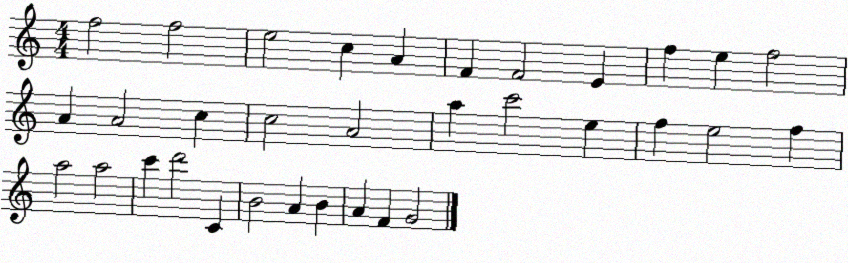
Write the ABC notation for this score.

X:1
T:
M:4/4
L:1/8
K:C
f4 f4 | e4 c2 A2 | F2 F4 E2 | f2 e2 f4 |
A2 A4 c2 | c4 A4 | a2 c'4 e2 | f2 e4 f2 |
a4 a4 | c'2 d'4 C2 | B4 A2 B2 | A2 F2 G4 |]